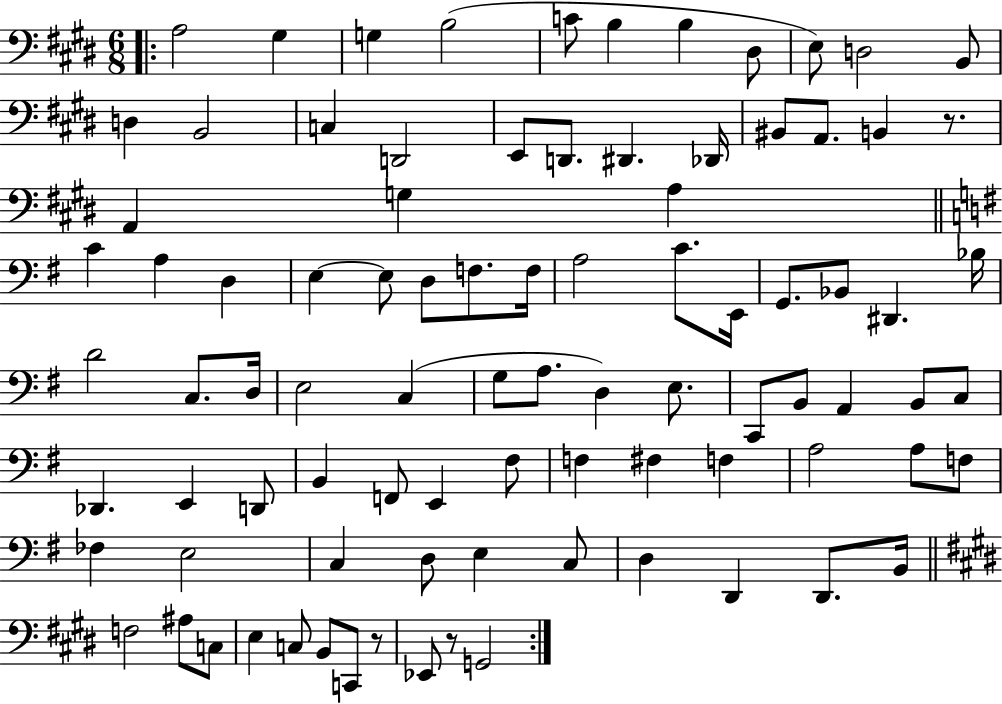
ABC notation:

X:1
T:
M:6/8
L:1/8
K:E clef=bass
|: A,4 G,2 | =G,2 (B,4 | =C B,2 B,2 D, | E,) =D,4 B,, |
=D,2 B,,4 | =C,2 =D,,4 | E,, =D,,3/2 ^D,,3 _D,,/2 | ^B,, A,,3/2 =B,,2 z3/2 |
A,,2 =G,2 A,2 ||
K:G clef=bass
C2 A,2 D,2 | E,2- E, D, =F,3/2 =F,/2 | A,4 C3/2 E,,/2 | G,,3/2 _B,, ^D,,3 _B,/2 |
D4 C,3/2 D,/2 | E,4 (C,2 | G, A,3/2 D,2) E,3/2 | C,, B,, A,,2 B,, C, |
_D,,3 E,,2 =D,, | B,,2 =F,, E,,2 ^F, | =F,2 ^F,2 =F,2 | A,4 A, =F, |
_F,2 E,4 | C,2 D, E,2 C, | D,2 D,,2 D,,3/2 B,,/2 ||
K:E clef=bass
=F,4 ^A, =C, | E,2 =C, B,, =C,, z | _E,, z =G,,4 :|